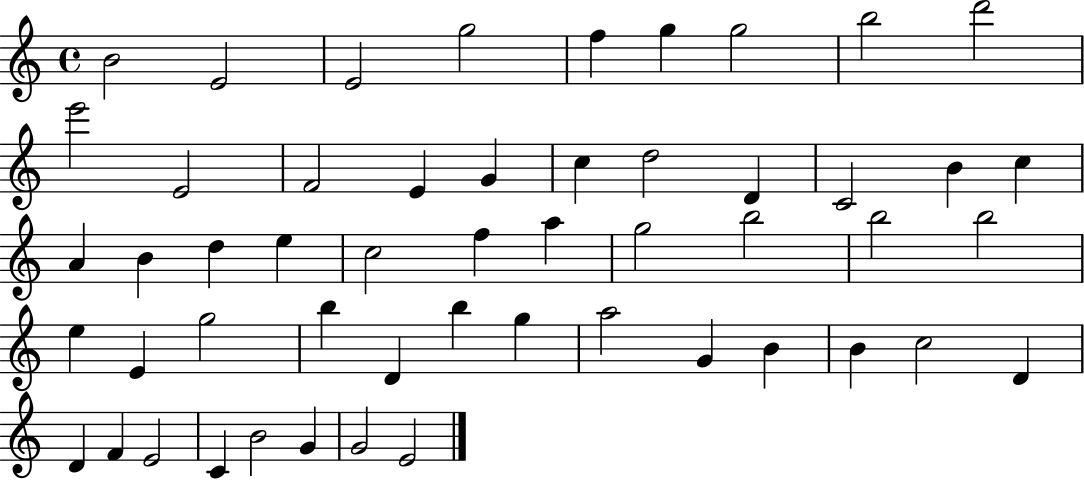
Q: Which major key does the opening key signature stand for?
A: C major